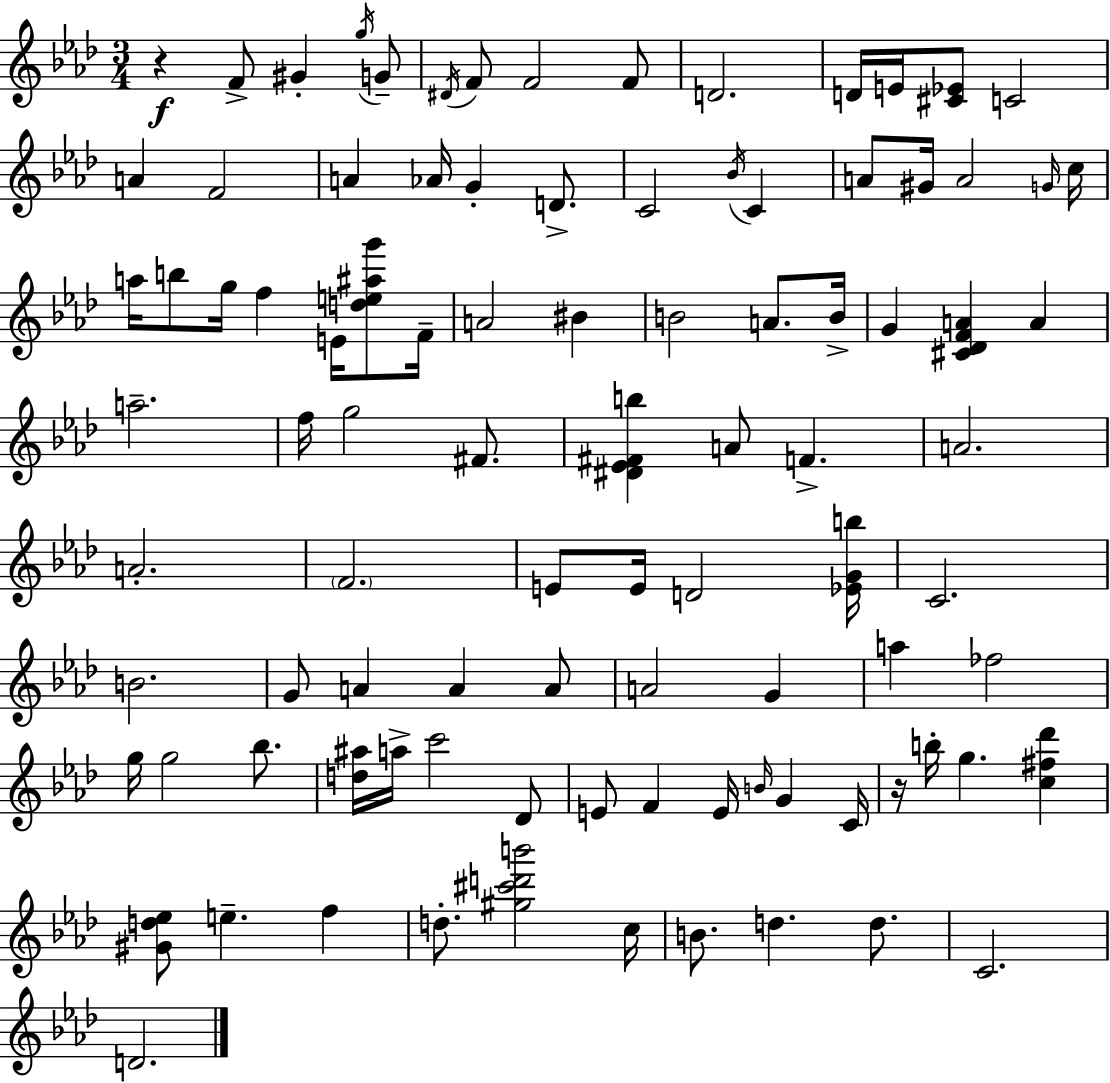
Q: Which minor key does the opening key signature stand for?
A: F minor